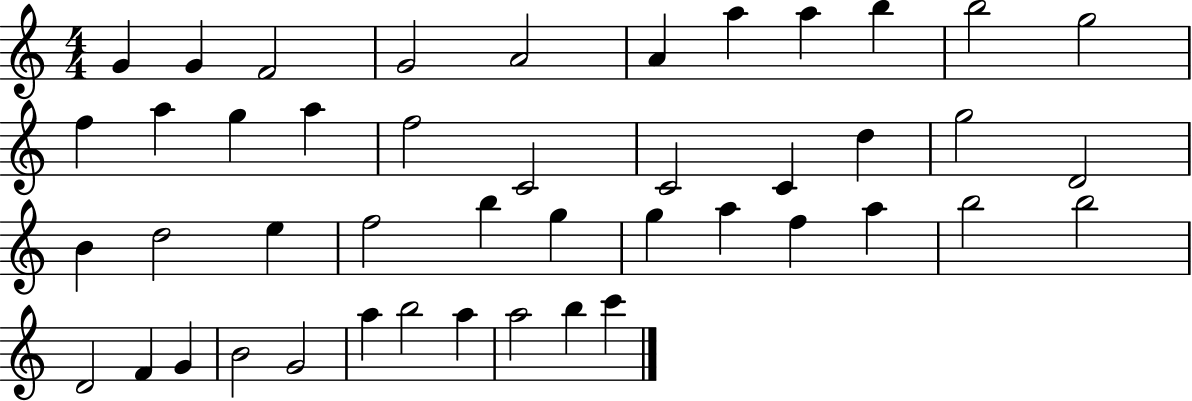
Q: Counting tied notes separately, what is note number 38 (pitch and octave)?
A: B4